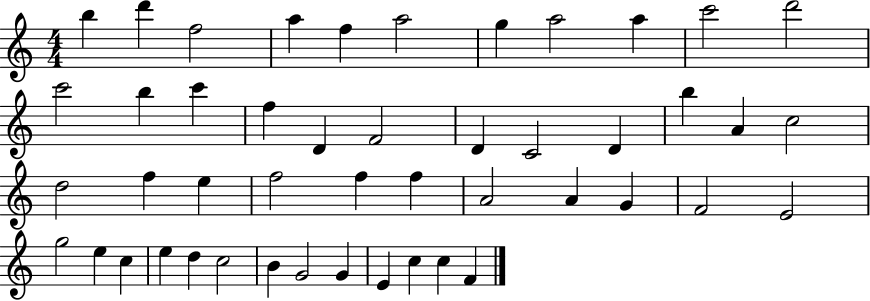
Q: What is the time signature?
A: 4/4